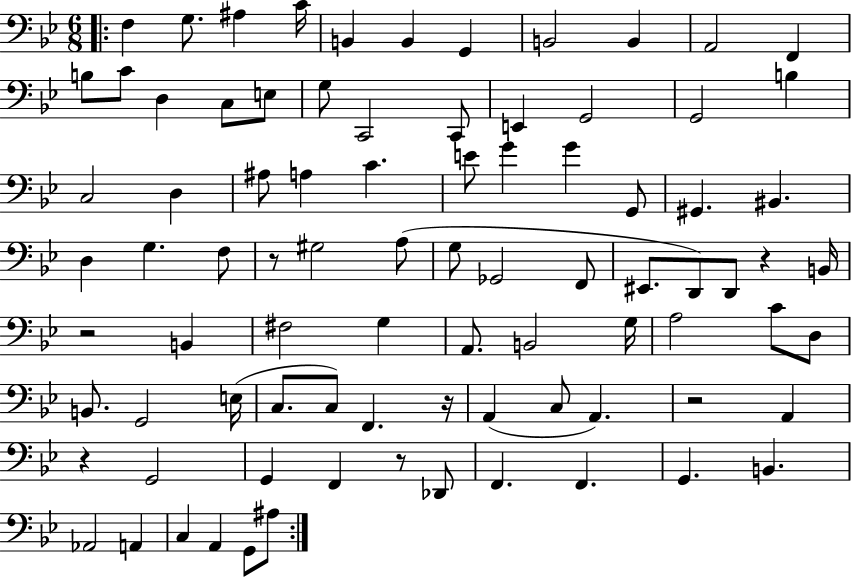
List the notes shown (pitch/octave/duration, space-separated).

F3/q G3/e. A#3/q C4/s B2/q B2/q G2/q B2/h B2/q A2/h F2/q B3/e C4/e D3/q C3/e E3/e G3/e C2/h C2/e E2/q G2/h G2/h B3/q C3/h D3/q A#3/e A3/q C4/q. E4/e G4/q G4/q G2/e G#2/q. B#2/q. D3/q G3/q. F3/e R/e G#3/h A3/e G3/e Gb2/h F2/e E#2/e. D2/e D2/e R/q B2/s R/h B2/q F#3/h G3/q A2/e. B2/h G3/s A3/h C4/e D3/e B2/e. G2/h E3/s C3/e. C3/e F2/q. R/s A2/q C3/e A2/q. R/h A2/q R/q G2/h G2/q F2/q R/e Db2/e F2/q. F2/q. G2/q. B2/q. Ab2/h A2/q C3/q A2/q G2/e A#3/e